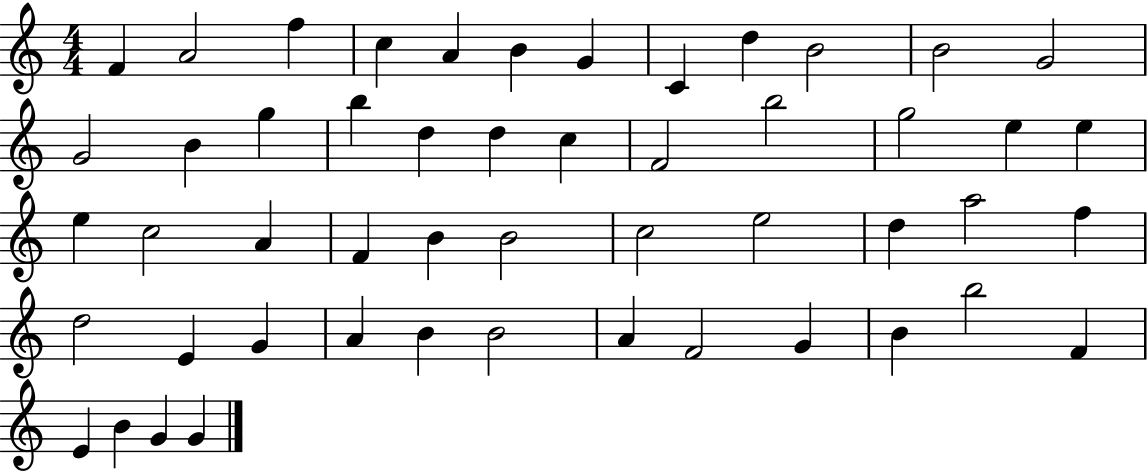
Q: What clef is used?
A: treble